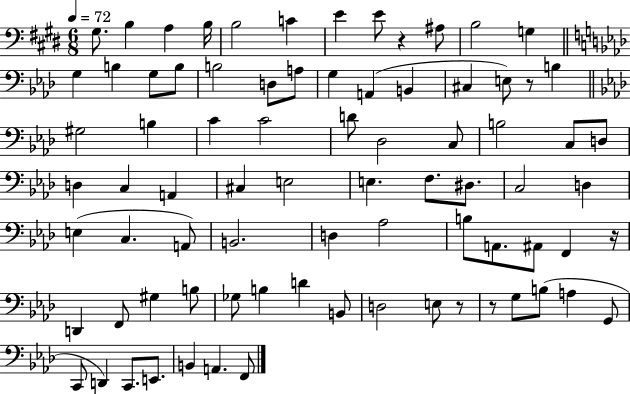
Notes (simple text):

G#3/e. B3/q A3/q B3/s B3/h C4/q E4/q E4/e R/q A#3/e B3/h G3/q G3/q B3/q G3/e B3/e B3/h D3/e A3/e G3/q A2/q B2/q C#3/q E3/e R/e B3/q G#3/h B3/q C4/q C4/h D4/e Db3/h C3/e B3/h C3/e D3/e D3/q C3/q A2/q C#3/q E3/h E3/q. F3/e. D#3/e. C3/h D3/q E3/q C3/q. A2/e B2/h. D3/q Ab3/h B3/e A2/e. A#2/e F2/q R/s D2/q F2/e G#3/q B3/e Gb3/e B3/q D4/q B2/e D3/h E3/e R/e R/e G3/e B3/e A3/q G2/e C2/e D2/q C2/e. E2/e. B2/q A2/q. F2/e